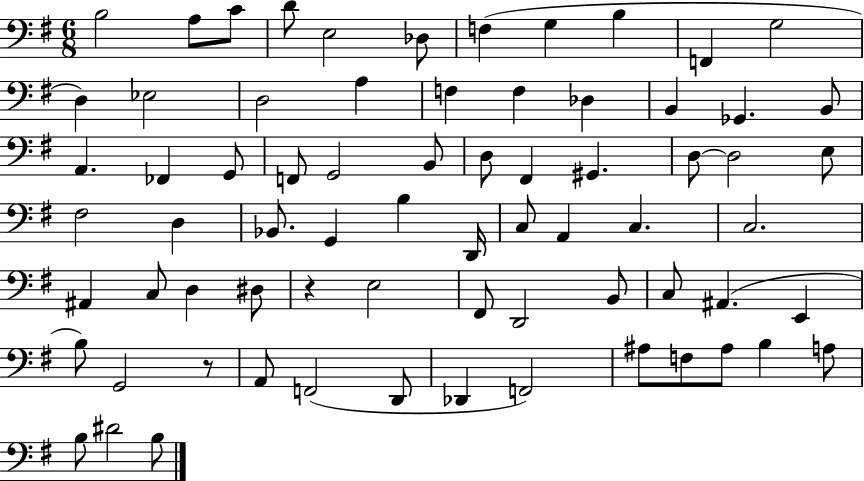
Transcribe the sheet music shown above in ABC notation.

X:1
T:
M:6/8
L:1/8
K:G clef=bass
B,4 A, C | D E,4 _D, | (=F,2 G,2 B,2 | =F,,2 G,4 |
D,2) _E,4 | D,4 A,2 | =F,2 =F,2 _D,2 | B,,2 _G,,3 B,, |
A,,3 _F,,2 G,, | =F,, G,,4 B,, | D, F,,2 ^G,,3 | D,- D,4 E, |
F,4 D,2 | _B,,3/2 G,,2 =B,2 D,,/2 | C, A,,2 C,3 | C,6 |
^A,,2 C, D,2 ^D, | z2 E,4 | F,, D,,4 B,, | C, (^A,,3 E,,2 |
B,) G,,4 z | A,, (=F,,4 D,, | _D,,2 =F,,4) | ^A, =F, ^A, B,2 =A, |
B, ^D4 B, |]